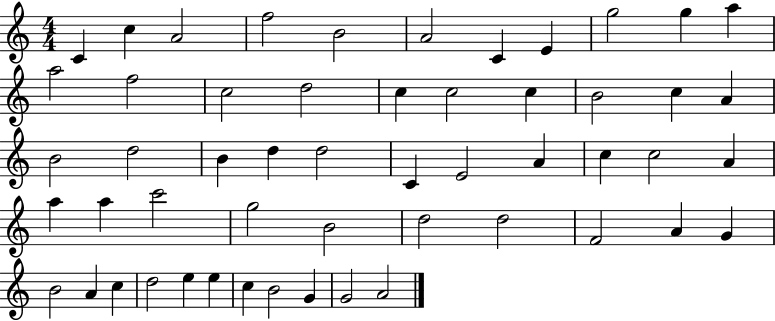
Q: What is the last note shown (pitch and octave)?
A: A4